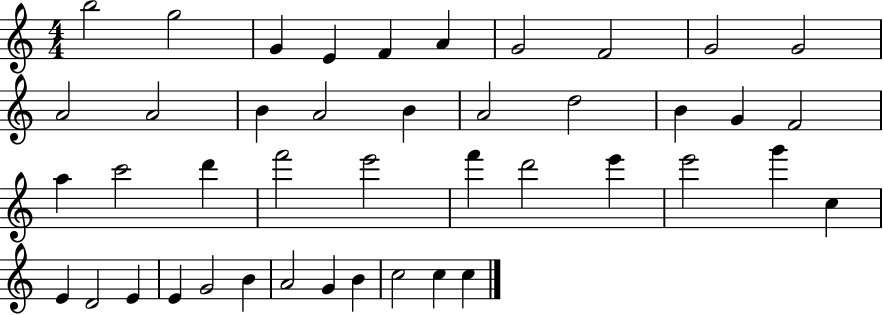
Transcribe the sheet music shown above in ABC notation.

X:1
T:
M:4/4
L:1/8
K:C
b4 g4 | G2 E2 F2 A2 | G4 F4 | G4 G4 |
A4 A4 | B2 A4 B2 | A4 d4 | B2 G2 F4 |
a2 c'4 d'2 | f'4 e'4 | f'2 d'4 e'2 | e'4 g'2 c2 |
E2 D4 E2 | E2 G4 B2 | A4 G2 B2 | c4 c2 c2 |]